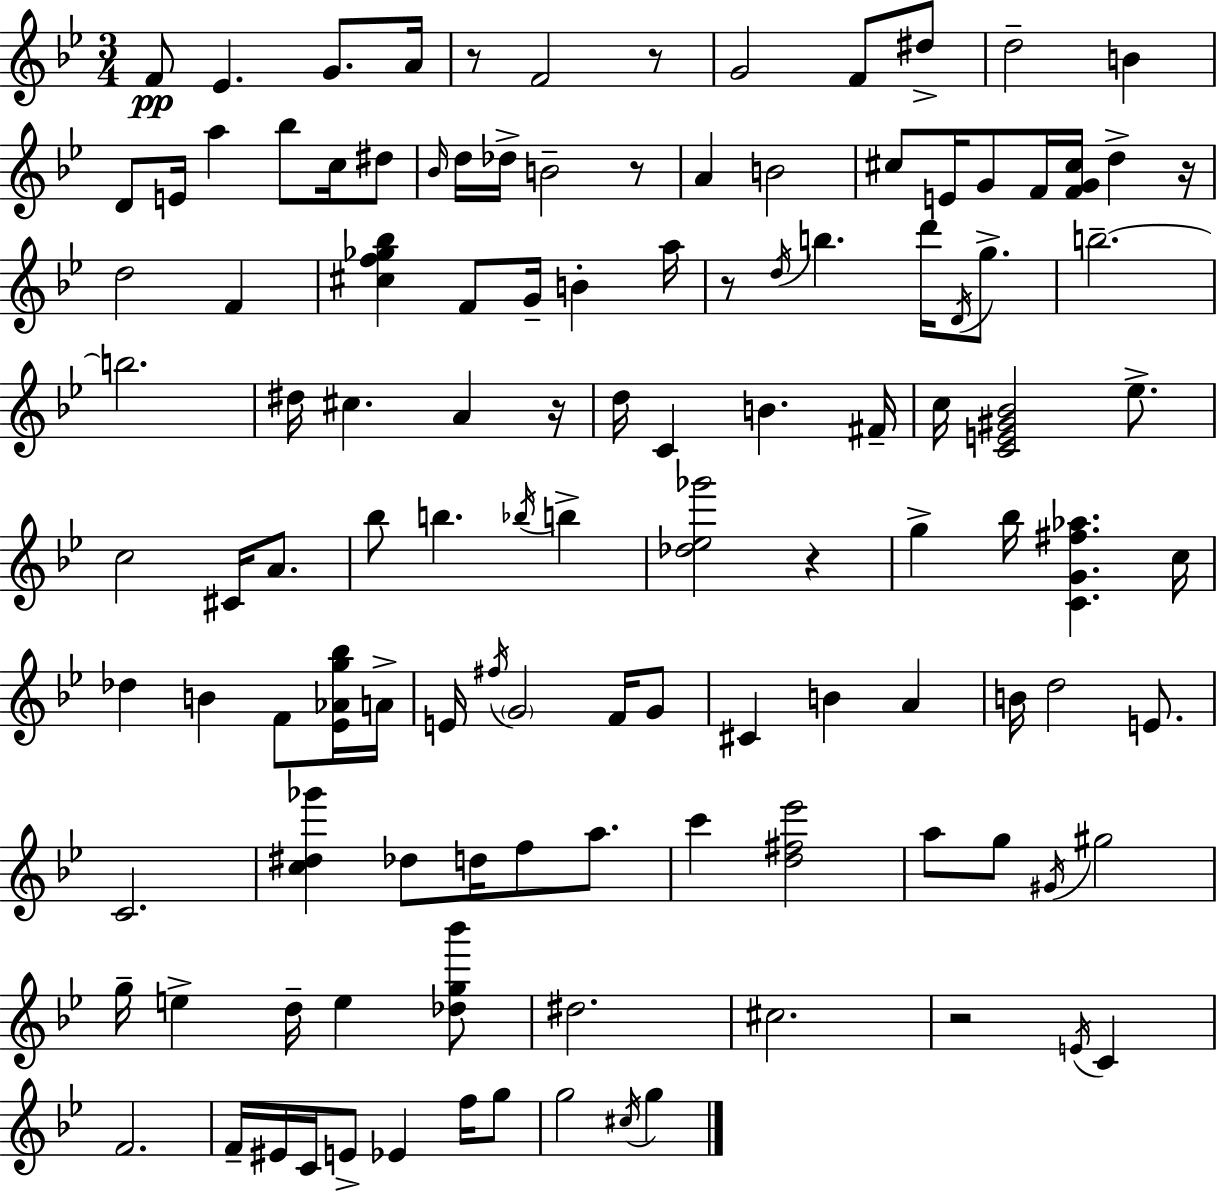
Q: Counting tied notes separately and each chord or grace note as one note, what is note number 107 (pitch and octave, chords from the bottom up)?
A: Eb4